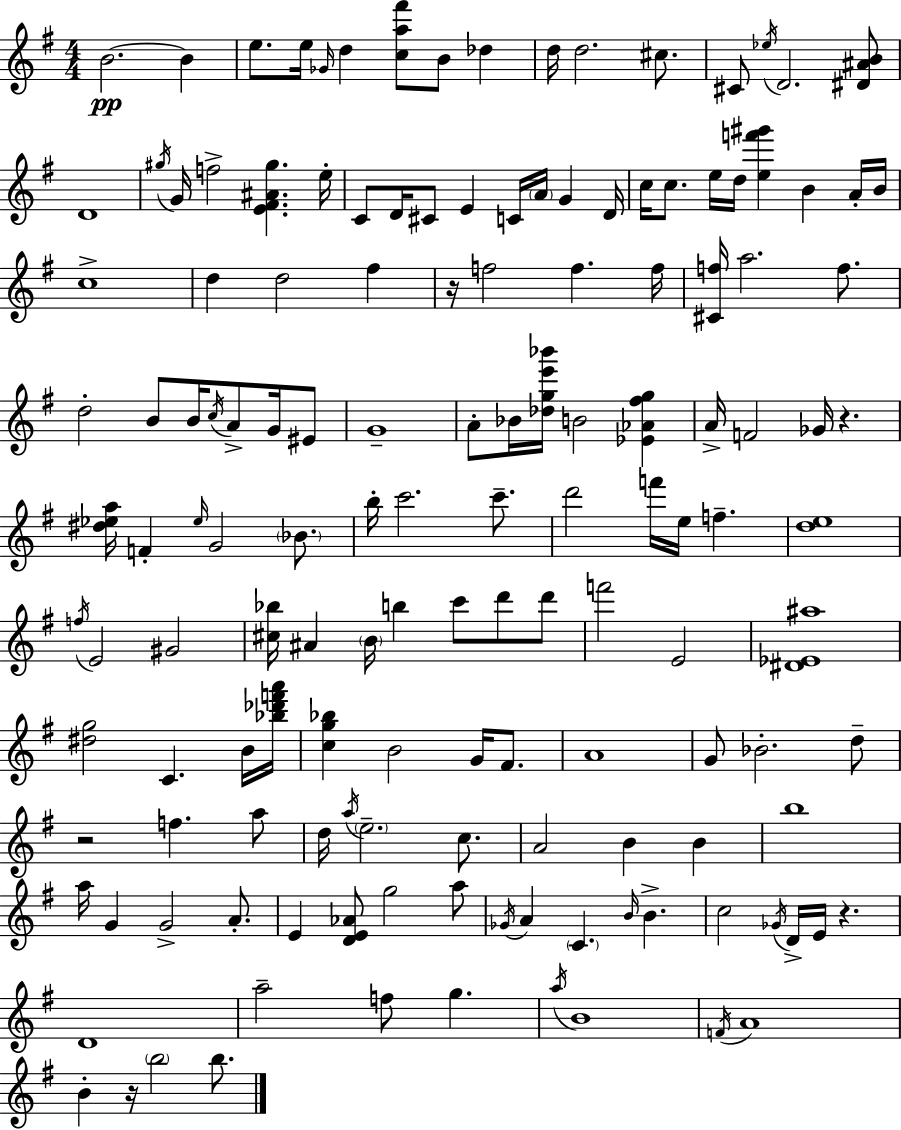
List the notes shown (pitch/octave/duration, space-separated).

B4/h. B4/q E5/e. E5/s {Gb4/s} D5/q [C5,A5,F#6]/e B4/e Db5/q D5/s D5/h. C#5/e. C#4/e {Eb5/s} D4/h. [D#4,A#4,B4]/e D4/w {G#5/s} G4/s F5/h [E4,F#4,A#4,G#5]/q. E5/s C4/e D4/s C#4/e E4/q C4/s A4/s G4/q D4/s C5/s C5/e. E5/s D5/s [E5,F6,G#6]/q B4/q A4/s B4/s C5/w D5/q D5/h F#5/q R/s F5/h F5/q. F5/s [C#4,F5]/s A5/h. F5/e. D5/h B4/e B4/s {C5/s} A4/e G4/s E#4/e G4/w A4/e Bb4/s [Db5,G5,E6,Bb6]/s B4/h [Eb4,Ab4,F#5,G5]/q A4/s F4/h Gb4/s R/q. [D#5,Eb5,A5]/s F4/q {Eb5/s} G4/h Bb4/e. B5/s C6/h. C6/e. D6/h F6/s E5/s F5/q. [D5,E5]/w {F5/s} E4/h G#4/h [C#5,Bb5]/s A#4/q B4/s B5/q C6/e D6/e D6/e F6/h E4/h [D#4,Eb4,A#5]/w [D#5,G5]/h C4/q. B4/s [Bb5,Db6,F6,A6]/s [C5,G5,Bb5]/q B4/h G4/s F#4/e. A4/w G4/e Bb4/h. D5/e R/h F5/q. A5/e D5/s {A5/s} E5/h. C5/e. A4/h B4/q B4/q B5/w A5/s G4/q G4/h A4/e. E4/q [D4,E4,Ab4]/e G5/h A5/e {Gb4/s} A4/q C4/q. {B4/s} B4/q. C5/h {Gb4/s} D4/s E4/s R/q. D4/w A5/h F5/e G5/q. {A5/s} B4/w {F4/s} A4/w B4/q R/s B5/h B5/e.